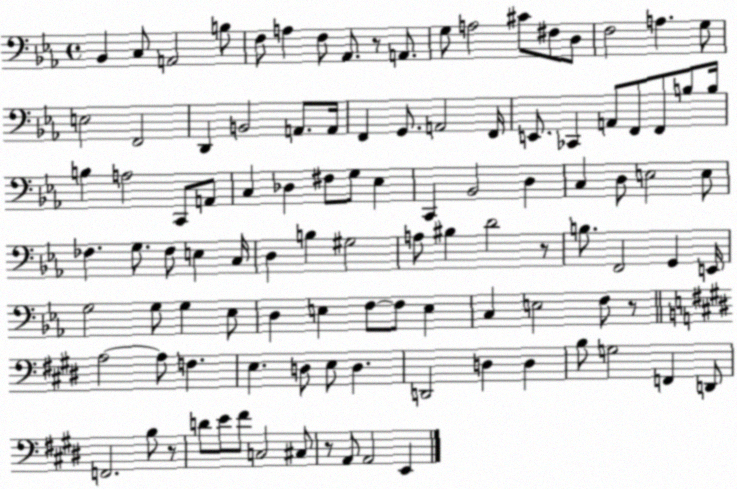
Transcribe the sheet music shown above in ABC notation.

X:1
T:
M:C
L:1/8
K:Eb clef=bass
B,,2 C, =A,,4 =B, | F, =A,2 F, _A,,3/2 z =A,,3/2 | G, =A,4 ^C ^F, D, | F,4 =A,3 G, |
=E,4 F,,4 | D,,2 =B,,4 =A,,3/2 =A,,/2 | F,,2 G,,3/2 =A,,4 F,,/2 | =E,,3/2 _C,,2 =A,, F,, F,, =B, =B,/2 |
=B,2 =A,4 C,, =A,, | C,2 _D,2 ^F, G, E,2 | C,,2 B,,4 D,2 | C,2 D, =E,4 =E, |
_F,3 G,3/2 _F, =E,2 C,/2 | D,2 =B,2 ^G,4 | =A, ^B,2 D4 z | =B,3/2 F,,4 G,,2 =E,,/2 |
G,4 G, G,2 E, | D,2 =E,2 F,- F, =E,2 | C,2 =E,4 F, z ||
K:E clef=bass
A,4- A, =F,3 | E,3 =D, E, =D,3 | =D,,4 =D,2 =D,2 | B, =G,4 =F,,2 =D,, |
=F,,6 B, z | =D E F =C,4 ^C, | z A,, A,,4 E,,2 |]